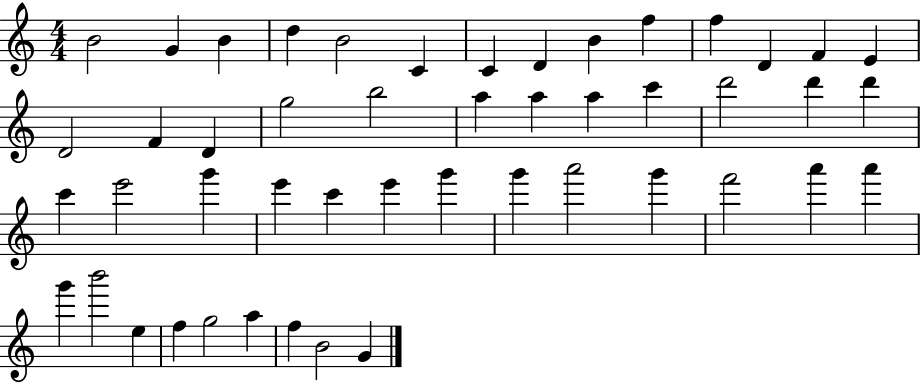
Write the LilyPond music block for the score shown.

{
  \clef treble
  \numericTimeSignature
  \time 4/4
  \key c \major
  b'2 g'4 b'4 | d''4 b'2 c'4 | c'4 d'4 b'4 f''4 | f''4 d'4 f'4 e'4 | \break d'2 f'4 d'4 | g''2 b''2 | a''4 a''4 a''4 c'''4 | d'''2 d'''4 d'''4 | \break c'''4 e'''2 g'''4 | e'''4 c'''4 e'''4 g'''4 | g'''4 a'''2 g'''4 | f'''2 a'''4 a'''4 | \break g'''4 b'''2 e''4 | f''4 g''2 a''4 | f''4 b'2 g'4 | \bar "|."
}